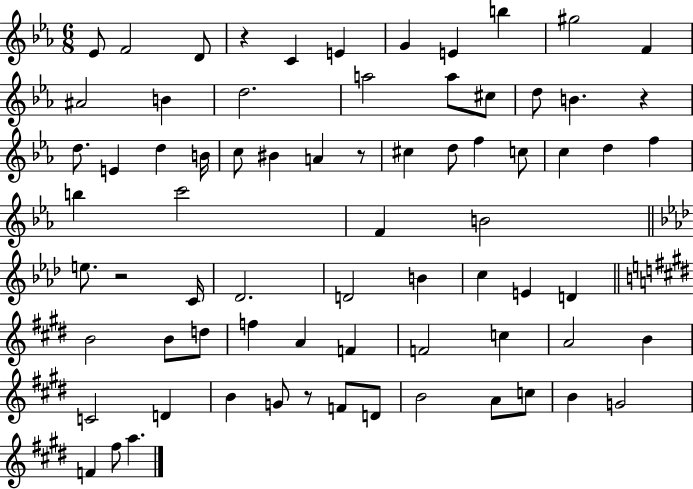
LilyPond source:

{
  \clef treble
  \numericTimeSignature
  \time 6/8
  \key ees \major
  ees'8 f'2 d'8 | r4 c'4 e'4 | g'4 e'4 b''4 | gis''2 f'4 | \break ais'2 b'4 | d''2. | a''2 a''8 cis''8 | d''8 b'4. r4 | \break d''8. e'4 d''4 b'16 | c''8 bis'4 a'4 r8 | cis''4 d''8 f''4 c''8 | c''4 d''4 f''4 | \break b''4 c'''2 | f'4 b'2 | \bar "||" \break \key aes \major e''8. r2 c'16 | des'2. | d'2 b'4 | c''4 e'4 d'4 | \break \bar "||" \break \key e \major b'2 b'8 d''8 | f''4 a'4 f'4 | f'2 c''4 | a'2 b'4 | \break c'2 d'4 | b'4 g'8 r8 f'8 d'8 | b'2 a'8 c''8 | b'4 g'2 | \break f'4 fis''8 a''4. | \bar "|."
}